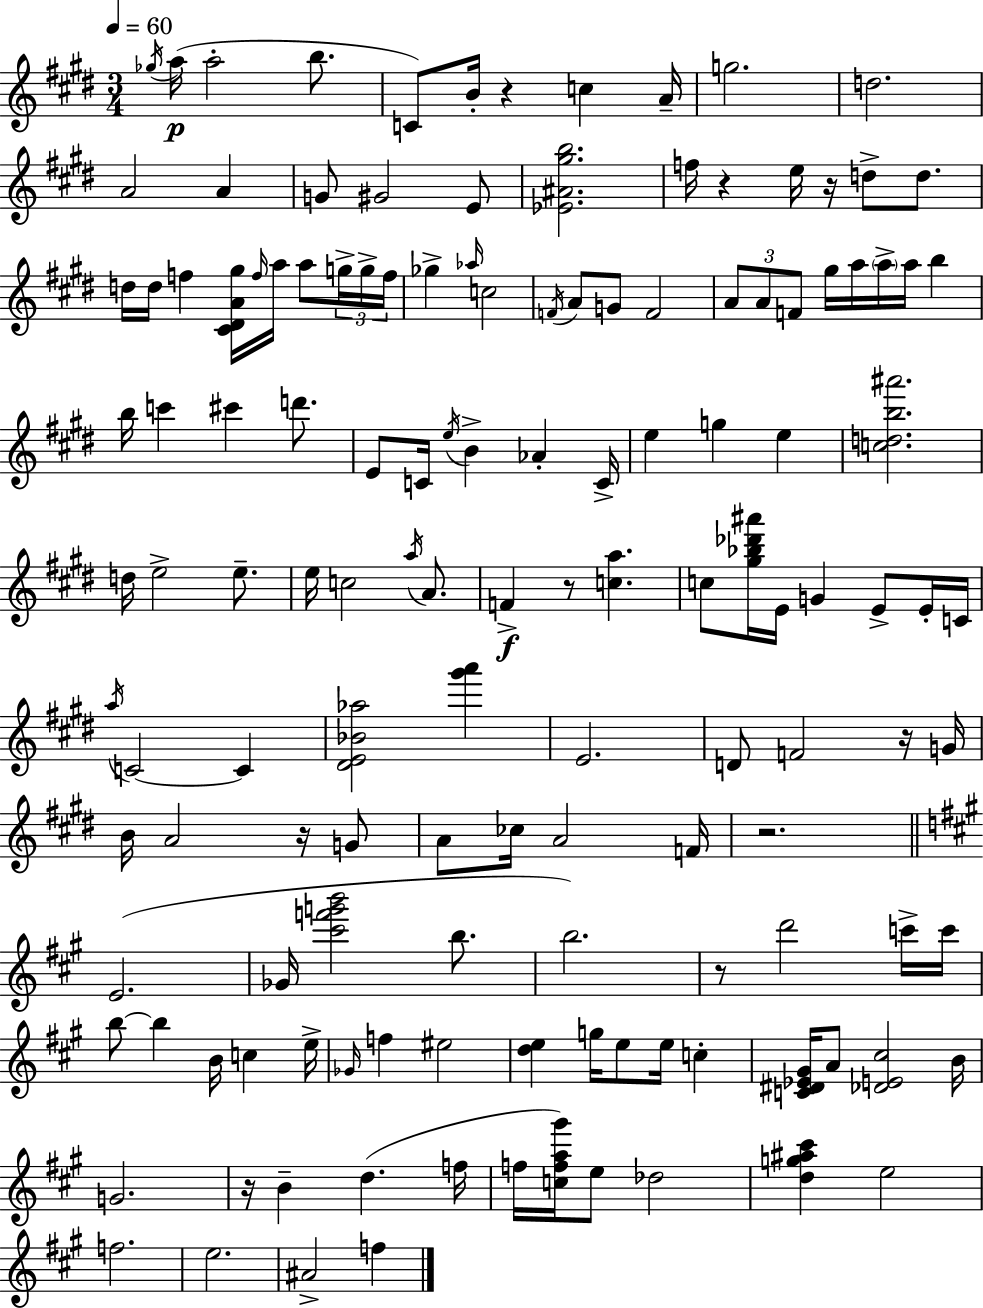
{Gb5/s} A5/s A5/h B5/e. C4/e B4/s R/q C5/q A4/s G5/h. D5/h. A4/h A4/q G4/e G#4/h E4/e [Eb4,A#4,G#5,B5]/h. F5/s R/q E5/s R/s D5/e D5/e. D5/s D5/s F5/q [C#4,D#4,A4,G#5]/s {F5/s} A5/s A5/e 3(G5/s G5/s F5/s) Gb5/q {Ab5/s} C5/h {F4/s} A4/e G4/e F4/h 3(A4/e A4/e F4/e) G#5/s A5/s A5/s A5/s B5/q B5/s C6/q C#6/q D6/e. E4/e C4/s {E5/s} B4/q Ab4/q C4/s E5/q G5/q E5/q [C5,D5,B5,A#6]/h. D5/s E5/h E5/e. E5/s C5/h {A5/s} A4/e. F4/q R/e [C5,A5]/q. C5/e [G#5,Bb5,Db6,A#6]/s E4/s G4/q E4/e E4/s C4/s {A5/s} C4/h C4/q [D#4,E4,Bb4,Ab5]/h [G#6,A6]/q E4/h. D4/e F4/h R/s G4/s B4/s A4/h R/s G4/e A4/e Cb5/s A4/h F4/s R/h. E4/h. Gb4/s [C#6,F6,G6,B6]/h B5/e. B5/h. R/e D6/h C6/s C6/s B5/e B5/q B4/s C5/q E5/s {Gb4/s} F5/q E#5/h [D5,E5]/q G5/s E5/e E5/s C5/q [C4,D#4,Eb4,G#4]/s A4/e [Db4,E4,C#5]/h B4/s G4/h. R/s B4/q D5/q. F5/s F5/s [C5,F5,A5,G#6]/s E5/e Db5/h [D5,G5,A#5,C#6]/q E5/h F5/h. E5/h. A#4/h F5/q